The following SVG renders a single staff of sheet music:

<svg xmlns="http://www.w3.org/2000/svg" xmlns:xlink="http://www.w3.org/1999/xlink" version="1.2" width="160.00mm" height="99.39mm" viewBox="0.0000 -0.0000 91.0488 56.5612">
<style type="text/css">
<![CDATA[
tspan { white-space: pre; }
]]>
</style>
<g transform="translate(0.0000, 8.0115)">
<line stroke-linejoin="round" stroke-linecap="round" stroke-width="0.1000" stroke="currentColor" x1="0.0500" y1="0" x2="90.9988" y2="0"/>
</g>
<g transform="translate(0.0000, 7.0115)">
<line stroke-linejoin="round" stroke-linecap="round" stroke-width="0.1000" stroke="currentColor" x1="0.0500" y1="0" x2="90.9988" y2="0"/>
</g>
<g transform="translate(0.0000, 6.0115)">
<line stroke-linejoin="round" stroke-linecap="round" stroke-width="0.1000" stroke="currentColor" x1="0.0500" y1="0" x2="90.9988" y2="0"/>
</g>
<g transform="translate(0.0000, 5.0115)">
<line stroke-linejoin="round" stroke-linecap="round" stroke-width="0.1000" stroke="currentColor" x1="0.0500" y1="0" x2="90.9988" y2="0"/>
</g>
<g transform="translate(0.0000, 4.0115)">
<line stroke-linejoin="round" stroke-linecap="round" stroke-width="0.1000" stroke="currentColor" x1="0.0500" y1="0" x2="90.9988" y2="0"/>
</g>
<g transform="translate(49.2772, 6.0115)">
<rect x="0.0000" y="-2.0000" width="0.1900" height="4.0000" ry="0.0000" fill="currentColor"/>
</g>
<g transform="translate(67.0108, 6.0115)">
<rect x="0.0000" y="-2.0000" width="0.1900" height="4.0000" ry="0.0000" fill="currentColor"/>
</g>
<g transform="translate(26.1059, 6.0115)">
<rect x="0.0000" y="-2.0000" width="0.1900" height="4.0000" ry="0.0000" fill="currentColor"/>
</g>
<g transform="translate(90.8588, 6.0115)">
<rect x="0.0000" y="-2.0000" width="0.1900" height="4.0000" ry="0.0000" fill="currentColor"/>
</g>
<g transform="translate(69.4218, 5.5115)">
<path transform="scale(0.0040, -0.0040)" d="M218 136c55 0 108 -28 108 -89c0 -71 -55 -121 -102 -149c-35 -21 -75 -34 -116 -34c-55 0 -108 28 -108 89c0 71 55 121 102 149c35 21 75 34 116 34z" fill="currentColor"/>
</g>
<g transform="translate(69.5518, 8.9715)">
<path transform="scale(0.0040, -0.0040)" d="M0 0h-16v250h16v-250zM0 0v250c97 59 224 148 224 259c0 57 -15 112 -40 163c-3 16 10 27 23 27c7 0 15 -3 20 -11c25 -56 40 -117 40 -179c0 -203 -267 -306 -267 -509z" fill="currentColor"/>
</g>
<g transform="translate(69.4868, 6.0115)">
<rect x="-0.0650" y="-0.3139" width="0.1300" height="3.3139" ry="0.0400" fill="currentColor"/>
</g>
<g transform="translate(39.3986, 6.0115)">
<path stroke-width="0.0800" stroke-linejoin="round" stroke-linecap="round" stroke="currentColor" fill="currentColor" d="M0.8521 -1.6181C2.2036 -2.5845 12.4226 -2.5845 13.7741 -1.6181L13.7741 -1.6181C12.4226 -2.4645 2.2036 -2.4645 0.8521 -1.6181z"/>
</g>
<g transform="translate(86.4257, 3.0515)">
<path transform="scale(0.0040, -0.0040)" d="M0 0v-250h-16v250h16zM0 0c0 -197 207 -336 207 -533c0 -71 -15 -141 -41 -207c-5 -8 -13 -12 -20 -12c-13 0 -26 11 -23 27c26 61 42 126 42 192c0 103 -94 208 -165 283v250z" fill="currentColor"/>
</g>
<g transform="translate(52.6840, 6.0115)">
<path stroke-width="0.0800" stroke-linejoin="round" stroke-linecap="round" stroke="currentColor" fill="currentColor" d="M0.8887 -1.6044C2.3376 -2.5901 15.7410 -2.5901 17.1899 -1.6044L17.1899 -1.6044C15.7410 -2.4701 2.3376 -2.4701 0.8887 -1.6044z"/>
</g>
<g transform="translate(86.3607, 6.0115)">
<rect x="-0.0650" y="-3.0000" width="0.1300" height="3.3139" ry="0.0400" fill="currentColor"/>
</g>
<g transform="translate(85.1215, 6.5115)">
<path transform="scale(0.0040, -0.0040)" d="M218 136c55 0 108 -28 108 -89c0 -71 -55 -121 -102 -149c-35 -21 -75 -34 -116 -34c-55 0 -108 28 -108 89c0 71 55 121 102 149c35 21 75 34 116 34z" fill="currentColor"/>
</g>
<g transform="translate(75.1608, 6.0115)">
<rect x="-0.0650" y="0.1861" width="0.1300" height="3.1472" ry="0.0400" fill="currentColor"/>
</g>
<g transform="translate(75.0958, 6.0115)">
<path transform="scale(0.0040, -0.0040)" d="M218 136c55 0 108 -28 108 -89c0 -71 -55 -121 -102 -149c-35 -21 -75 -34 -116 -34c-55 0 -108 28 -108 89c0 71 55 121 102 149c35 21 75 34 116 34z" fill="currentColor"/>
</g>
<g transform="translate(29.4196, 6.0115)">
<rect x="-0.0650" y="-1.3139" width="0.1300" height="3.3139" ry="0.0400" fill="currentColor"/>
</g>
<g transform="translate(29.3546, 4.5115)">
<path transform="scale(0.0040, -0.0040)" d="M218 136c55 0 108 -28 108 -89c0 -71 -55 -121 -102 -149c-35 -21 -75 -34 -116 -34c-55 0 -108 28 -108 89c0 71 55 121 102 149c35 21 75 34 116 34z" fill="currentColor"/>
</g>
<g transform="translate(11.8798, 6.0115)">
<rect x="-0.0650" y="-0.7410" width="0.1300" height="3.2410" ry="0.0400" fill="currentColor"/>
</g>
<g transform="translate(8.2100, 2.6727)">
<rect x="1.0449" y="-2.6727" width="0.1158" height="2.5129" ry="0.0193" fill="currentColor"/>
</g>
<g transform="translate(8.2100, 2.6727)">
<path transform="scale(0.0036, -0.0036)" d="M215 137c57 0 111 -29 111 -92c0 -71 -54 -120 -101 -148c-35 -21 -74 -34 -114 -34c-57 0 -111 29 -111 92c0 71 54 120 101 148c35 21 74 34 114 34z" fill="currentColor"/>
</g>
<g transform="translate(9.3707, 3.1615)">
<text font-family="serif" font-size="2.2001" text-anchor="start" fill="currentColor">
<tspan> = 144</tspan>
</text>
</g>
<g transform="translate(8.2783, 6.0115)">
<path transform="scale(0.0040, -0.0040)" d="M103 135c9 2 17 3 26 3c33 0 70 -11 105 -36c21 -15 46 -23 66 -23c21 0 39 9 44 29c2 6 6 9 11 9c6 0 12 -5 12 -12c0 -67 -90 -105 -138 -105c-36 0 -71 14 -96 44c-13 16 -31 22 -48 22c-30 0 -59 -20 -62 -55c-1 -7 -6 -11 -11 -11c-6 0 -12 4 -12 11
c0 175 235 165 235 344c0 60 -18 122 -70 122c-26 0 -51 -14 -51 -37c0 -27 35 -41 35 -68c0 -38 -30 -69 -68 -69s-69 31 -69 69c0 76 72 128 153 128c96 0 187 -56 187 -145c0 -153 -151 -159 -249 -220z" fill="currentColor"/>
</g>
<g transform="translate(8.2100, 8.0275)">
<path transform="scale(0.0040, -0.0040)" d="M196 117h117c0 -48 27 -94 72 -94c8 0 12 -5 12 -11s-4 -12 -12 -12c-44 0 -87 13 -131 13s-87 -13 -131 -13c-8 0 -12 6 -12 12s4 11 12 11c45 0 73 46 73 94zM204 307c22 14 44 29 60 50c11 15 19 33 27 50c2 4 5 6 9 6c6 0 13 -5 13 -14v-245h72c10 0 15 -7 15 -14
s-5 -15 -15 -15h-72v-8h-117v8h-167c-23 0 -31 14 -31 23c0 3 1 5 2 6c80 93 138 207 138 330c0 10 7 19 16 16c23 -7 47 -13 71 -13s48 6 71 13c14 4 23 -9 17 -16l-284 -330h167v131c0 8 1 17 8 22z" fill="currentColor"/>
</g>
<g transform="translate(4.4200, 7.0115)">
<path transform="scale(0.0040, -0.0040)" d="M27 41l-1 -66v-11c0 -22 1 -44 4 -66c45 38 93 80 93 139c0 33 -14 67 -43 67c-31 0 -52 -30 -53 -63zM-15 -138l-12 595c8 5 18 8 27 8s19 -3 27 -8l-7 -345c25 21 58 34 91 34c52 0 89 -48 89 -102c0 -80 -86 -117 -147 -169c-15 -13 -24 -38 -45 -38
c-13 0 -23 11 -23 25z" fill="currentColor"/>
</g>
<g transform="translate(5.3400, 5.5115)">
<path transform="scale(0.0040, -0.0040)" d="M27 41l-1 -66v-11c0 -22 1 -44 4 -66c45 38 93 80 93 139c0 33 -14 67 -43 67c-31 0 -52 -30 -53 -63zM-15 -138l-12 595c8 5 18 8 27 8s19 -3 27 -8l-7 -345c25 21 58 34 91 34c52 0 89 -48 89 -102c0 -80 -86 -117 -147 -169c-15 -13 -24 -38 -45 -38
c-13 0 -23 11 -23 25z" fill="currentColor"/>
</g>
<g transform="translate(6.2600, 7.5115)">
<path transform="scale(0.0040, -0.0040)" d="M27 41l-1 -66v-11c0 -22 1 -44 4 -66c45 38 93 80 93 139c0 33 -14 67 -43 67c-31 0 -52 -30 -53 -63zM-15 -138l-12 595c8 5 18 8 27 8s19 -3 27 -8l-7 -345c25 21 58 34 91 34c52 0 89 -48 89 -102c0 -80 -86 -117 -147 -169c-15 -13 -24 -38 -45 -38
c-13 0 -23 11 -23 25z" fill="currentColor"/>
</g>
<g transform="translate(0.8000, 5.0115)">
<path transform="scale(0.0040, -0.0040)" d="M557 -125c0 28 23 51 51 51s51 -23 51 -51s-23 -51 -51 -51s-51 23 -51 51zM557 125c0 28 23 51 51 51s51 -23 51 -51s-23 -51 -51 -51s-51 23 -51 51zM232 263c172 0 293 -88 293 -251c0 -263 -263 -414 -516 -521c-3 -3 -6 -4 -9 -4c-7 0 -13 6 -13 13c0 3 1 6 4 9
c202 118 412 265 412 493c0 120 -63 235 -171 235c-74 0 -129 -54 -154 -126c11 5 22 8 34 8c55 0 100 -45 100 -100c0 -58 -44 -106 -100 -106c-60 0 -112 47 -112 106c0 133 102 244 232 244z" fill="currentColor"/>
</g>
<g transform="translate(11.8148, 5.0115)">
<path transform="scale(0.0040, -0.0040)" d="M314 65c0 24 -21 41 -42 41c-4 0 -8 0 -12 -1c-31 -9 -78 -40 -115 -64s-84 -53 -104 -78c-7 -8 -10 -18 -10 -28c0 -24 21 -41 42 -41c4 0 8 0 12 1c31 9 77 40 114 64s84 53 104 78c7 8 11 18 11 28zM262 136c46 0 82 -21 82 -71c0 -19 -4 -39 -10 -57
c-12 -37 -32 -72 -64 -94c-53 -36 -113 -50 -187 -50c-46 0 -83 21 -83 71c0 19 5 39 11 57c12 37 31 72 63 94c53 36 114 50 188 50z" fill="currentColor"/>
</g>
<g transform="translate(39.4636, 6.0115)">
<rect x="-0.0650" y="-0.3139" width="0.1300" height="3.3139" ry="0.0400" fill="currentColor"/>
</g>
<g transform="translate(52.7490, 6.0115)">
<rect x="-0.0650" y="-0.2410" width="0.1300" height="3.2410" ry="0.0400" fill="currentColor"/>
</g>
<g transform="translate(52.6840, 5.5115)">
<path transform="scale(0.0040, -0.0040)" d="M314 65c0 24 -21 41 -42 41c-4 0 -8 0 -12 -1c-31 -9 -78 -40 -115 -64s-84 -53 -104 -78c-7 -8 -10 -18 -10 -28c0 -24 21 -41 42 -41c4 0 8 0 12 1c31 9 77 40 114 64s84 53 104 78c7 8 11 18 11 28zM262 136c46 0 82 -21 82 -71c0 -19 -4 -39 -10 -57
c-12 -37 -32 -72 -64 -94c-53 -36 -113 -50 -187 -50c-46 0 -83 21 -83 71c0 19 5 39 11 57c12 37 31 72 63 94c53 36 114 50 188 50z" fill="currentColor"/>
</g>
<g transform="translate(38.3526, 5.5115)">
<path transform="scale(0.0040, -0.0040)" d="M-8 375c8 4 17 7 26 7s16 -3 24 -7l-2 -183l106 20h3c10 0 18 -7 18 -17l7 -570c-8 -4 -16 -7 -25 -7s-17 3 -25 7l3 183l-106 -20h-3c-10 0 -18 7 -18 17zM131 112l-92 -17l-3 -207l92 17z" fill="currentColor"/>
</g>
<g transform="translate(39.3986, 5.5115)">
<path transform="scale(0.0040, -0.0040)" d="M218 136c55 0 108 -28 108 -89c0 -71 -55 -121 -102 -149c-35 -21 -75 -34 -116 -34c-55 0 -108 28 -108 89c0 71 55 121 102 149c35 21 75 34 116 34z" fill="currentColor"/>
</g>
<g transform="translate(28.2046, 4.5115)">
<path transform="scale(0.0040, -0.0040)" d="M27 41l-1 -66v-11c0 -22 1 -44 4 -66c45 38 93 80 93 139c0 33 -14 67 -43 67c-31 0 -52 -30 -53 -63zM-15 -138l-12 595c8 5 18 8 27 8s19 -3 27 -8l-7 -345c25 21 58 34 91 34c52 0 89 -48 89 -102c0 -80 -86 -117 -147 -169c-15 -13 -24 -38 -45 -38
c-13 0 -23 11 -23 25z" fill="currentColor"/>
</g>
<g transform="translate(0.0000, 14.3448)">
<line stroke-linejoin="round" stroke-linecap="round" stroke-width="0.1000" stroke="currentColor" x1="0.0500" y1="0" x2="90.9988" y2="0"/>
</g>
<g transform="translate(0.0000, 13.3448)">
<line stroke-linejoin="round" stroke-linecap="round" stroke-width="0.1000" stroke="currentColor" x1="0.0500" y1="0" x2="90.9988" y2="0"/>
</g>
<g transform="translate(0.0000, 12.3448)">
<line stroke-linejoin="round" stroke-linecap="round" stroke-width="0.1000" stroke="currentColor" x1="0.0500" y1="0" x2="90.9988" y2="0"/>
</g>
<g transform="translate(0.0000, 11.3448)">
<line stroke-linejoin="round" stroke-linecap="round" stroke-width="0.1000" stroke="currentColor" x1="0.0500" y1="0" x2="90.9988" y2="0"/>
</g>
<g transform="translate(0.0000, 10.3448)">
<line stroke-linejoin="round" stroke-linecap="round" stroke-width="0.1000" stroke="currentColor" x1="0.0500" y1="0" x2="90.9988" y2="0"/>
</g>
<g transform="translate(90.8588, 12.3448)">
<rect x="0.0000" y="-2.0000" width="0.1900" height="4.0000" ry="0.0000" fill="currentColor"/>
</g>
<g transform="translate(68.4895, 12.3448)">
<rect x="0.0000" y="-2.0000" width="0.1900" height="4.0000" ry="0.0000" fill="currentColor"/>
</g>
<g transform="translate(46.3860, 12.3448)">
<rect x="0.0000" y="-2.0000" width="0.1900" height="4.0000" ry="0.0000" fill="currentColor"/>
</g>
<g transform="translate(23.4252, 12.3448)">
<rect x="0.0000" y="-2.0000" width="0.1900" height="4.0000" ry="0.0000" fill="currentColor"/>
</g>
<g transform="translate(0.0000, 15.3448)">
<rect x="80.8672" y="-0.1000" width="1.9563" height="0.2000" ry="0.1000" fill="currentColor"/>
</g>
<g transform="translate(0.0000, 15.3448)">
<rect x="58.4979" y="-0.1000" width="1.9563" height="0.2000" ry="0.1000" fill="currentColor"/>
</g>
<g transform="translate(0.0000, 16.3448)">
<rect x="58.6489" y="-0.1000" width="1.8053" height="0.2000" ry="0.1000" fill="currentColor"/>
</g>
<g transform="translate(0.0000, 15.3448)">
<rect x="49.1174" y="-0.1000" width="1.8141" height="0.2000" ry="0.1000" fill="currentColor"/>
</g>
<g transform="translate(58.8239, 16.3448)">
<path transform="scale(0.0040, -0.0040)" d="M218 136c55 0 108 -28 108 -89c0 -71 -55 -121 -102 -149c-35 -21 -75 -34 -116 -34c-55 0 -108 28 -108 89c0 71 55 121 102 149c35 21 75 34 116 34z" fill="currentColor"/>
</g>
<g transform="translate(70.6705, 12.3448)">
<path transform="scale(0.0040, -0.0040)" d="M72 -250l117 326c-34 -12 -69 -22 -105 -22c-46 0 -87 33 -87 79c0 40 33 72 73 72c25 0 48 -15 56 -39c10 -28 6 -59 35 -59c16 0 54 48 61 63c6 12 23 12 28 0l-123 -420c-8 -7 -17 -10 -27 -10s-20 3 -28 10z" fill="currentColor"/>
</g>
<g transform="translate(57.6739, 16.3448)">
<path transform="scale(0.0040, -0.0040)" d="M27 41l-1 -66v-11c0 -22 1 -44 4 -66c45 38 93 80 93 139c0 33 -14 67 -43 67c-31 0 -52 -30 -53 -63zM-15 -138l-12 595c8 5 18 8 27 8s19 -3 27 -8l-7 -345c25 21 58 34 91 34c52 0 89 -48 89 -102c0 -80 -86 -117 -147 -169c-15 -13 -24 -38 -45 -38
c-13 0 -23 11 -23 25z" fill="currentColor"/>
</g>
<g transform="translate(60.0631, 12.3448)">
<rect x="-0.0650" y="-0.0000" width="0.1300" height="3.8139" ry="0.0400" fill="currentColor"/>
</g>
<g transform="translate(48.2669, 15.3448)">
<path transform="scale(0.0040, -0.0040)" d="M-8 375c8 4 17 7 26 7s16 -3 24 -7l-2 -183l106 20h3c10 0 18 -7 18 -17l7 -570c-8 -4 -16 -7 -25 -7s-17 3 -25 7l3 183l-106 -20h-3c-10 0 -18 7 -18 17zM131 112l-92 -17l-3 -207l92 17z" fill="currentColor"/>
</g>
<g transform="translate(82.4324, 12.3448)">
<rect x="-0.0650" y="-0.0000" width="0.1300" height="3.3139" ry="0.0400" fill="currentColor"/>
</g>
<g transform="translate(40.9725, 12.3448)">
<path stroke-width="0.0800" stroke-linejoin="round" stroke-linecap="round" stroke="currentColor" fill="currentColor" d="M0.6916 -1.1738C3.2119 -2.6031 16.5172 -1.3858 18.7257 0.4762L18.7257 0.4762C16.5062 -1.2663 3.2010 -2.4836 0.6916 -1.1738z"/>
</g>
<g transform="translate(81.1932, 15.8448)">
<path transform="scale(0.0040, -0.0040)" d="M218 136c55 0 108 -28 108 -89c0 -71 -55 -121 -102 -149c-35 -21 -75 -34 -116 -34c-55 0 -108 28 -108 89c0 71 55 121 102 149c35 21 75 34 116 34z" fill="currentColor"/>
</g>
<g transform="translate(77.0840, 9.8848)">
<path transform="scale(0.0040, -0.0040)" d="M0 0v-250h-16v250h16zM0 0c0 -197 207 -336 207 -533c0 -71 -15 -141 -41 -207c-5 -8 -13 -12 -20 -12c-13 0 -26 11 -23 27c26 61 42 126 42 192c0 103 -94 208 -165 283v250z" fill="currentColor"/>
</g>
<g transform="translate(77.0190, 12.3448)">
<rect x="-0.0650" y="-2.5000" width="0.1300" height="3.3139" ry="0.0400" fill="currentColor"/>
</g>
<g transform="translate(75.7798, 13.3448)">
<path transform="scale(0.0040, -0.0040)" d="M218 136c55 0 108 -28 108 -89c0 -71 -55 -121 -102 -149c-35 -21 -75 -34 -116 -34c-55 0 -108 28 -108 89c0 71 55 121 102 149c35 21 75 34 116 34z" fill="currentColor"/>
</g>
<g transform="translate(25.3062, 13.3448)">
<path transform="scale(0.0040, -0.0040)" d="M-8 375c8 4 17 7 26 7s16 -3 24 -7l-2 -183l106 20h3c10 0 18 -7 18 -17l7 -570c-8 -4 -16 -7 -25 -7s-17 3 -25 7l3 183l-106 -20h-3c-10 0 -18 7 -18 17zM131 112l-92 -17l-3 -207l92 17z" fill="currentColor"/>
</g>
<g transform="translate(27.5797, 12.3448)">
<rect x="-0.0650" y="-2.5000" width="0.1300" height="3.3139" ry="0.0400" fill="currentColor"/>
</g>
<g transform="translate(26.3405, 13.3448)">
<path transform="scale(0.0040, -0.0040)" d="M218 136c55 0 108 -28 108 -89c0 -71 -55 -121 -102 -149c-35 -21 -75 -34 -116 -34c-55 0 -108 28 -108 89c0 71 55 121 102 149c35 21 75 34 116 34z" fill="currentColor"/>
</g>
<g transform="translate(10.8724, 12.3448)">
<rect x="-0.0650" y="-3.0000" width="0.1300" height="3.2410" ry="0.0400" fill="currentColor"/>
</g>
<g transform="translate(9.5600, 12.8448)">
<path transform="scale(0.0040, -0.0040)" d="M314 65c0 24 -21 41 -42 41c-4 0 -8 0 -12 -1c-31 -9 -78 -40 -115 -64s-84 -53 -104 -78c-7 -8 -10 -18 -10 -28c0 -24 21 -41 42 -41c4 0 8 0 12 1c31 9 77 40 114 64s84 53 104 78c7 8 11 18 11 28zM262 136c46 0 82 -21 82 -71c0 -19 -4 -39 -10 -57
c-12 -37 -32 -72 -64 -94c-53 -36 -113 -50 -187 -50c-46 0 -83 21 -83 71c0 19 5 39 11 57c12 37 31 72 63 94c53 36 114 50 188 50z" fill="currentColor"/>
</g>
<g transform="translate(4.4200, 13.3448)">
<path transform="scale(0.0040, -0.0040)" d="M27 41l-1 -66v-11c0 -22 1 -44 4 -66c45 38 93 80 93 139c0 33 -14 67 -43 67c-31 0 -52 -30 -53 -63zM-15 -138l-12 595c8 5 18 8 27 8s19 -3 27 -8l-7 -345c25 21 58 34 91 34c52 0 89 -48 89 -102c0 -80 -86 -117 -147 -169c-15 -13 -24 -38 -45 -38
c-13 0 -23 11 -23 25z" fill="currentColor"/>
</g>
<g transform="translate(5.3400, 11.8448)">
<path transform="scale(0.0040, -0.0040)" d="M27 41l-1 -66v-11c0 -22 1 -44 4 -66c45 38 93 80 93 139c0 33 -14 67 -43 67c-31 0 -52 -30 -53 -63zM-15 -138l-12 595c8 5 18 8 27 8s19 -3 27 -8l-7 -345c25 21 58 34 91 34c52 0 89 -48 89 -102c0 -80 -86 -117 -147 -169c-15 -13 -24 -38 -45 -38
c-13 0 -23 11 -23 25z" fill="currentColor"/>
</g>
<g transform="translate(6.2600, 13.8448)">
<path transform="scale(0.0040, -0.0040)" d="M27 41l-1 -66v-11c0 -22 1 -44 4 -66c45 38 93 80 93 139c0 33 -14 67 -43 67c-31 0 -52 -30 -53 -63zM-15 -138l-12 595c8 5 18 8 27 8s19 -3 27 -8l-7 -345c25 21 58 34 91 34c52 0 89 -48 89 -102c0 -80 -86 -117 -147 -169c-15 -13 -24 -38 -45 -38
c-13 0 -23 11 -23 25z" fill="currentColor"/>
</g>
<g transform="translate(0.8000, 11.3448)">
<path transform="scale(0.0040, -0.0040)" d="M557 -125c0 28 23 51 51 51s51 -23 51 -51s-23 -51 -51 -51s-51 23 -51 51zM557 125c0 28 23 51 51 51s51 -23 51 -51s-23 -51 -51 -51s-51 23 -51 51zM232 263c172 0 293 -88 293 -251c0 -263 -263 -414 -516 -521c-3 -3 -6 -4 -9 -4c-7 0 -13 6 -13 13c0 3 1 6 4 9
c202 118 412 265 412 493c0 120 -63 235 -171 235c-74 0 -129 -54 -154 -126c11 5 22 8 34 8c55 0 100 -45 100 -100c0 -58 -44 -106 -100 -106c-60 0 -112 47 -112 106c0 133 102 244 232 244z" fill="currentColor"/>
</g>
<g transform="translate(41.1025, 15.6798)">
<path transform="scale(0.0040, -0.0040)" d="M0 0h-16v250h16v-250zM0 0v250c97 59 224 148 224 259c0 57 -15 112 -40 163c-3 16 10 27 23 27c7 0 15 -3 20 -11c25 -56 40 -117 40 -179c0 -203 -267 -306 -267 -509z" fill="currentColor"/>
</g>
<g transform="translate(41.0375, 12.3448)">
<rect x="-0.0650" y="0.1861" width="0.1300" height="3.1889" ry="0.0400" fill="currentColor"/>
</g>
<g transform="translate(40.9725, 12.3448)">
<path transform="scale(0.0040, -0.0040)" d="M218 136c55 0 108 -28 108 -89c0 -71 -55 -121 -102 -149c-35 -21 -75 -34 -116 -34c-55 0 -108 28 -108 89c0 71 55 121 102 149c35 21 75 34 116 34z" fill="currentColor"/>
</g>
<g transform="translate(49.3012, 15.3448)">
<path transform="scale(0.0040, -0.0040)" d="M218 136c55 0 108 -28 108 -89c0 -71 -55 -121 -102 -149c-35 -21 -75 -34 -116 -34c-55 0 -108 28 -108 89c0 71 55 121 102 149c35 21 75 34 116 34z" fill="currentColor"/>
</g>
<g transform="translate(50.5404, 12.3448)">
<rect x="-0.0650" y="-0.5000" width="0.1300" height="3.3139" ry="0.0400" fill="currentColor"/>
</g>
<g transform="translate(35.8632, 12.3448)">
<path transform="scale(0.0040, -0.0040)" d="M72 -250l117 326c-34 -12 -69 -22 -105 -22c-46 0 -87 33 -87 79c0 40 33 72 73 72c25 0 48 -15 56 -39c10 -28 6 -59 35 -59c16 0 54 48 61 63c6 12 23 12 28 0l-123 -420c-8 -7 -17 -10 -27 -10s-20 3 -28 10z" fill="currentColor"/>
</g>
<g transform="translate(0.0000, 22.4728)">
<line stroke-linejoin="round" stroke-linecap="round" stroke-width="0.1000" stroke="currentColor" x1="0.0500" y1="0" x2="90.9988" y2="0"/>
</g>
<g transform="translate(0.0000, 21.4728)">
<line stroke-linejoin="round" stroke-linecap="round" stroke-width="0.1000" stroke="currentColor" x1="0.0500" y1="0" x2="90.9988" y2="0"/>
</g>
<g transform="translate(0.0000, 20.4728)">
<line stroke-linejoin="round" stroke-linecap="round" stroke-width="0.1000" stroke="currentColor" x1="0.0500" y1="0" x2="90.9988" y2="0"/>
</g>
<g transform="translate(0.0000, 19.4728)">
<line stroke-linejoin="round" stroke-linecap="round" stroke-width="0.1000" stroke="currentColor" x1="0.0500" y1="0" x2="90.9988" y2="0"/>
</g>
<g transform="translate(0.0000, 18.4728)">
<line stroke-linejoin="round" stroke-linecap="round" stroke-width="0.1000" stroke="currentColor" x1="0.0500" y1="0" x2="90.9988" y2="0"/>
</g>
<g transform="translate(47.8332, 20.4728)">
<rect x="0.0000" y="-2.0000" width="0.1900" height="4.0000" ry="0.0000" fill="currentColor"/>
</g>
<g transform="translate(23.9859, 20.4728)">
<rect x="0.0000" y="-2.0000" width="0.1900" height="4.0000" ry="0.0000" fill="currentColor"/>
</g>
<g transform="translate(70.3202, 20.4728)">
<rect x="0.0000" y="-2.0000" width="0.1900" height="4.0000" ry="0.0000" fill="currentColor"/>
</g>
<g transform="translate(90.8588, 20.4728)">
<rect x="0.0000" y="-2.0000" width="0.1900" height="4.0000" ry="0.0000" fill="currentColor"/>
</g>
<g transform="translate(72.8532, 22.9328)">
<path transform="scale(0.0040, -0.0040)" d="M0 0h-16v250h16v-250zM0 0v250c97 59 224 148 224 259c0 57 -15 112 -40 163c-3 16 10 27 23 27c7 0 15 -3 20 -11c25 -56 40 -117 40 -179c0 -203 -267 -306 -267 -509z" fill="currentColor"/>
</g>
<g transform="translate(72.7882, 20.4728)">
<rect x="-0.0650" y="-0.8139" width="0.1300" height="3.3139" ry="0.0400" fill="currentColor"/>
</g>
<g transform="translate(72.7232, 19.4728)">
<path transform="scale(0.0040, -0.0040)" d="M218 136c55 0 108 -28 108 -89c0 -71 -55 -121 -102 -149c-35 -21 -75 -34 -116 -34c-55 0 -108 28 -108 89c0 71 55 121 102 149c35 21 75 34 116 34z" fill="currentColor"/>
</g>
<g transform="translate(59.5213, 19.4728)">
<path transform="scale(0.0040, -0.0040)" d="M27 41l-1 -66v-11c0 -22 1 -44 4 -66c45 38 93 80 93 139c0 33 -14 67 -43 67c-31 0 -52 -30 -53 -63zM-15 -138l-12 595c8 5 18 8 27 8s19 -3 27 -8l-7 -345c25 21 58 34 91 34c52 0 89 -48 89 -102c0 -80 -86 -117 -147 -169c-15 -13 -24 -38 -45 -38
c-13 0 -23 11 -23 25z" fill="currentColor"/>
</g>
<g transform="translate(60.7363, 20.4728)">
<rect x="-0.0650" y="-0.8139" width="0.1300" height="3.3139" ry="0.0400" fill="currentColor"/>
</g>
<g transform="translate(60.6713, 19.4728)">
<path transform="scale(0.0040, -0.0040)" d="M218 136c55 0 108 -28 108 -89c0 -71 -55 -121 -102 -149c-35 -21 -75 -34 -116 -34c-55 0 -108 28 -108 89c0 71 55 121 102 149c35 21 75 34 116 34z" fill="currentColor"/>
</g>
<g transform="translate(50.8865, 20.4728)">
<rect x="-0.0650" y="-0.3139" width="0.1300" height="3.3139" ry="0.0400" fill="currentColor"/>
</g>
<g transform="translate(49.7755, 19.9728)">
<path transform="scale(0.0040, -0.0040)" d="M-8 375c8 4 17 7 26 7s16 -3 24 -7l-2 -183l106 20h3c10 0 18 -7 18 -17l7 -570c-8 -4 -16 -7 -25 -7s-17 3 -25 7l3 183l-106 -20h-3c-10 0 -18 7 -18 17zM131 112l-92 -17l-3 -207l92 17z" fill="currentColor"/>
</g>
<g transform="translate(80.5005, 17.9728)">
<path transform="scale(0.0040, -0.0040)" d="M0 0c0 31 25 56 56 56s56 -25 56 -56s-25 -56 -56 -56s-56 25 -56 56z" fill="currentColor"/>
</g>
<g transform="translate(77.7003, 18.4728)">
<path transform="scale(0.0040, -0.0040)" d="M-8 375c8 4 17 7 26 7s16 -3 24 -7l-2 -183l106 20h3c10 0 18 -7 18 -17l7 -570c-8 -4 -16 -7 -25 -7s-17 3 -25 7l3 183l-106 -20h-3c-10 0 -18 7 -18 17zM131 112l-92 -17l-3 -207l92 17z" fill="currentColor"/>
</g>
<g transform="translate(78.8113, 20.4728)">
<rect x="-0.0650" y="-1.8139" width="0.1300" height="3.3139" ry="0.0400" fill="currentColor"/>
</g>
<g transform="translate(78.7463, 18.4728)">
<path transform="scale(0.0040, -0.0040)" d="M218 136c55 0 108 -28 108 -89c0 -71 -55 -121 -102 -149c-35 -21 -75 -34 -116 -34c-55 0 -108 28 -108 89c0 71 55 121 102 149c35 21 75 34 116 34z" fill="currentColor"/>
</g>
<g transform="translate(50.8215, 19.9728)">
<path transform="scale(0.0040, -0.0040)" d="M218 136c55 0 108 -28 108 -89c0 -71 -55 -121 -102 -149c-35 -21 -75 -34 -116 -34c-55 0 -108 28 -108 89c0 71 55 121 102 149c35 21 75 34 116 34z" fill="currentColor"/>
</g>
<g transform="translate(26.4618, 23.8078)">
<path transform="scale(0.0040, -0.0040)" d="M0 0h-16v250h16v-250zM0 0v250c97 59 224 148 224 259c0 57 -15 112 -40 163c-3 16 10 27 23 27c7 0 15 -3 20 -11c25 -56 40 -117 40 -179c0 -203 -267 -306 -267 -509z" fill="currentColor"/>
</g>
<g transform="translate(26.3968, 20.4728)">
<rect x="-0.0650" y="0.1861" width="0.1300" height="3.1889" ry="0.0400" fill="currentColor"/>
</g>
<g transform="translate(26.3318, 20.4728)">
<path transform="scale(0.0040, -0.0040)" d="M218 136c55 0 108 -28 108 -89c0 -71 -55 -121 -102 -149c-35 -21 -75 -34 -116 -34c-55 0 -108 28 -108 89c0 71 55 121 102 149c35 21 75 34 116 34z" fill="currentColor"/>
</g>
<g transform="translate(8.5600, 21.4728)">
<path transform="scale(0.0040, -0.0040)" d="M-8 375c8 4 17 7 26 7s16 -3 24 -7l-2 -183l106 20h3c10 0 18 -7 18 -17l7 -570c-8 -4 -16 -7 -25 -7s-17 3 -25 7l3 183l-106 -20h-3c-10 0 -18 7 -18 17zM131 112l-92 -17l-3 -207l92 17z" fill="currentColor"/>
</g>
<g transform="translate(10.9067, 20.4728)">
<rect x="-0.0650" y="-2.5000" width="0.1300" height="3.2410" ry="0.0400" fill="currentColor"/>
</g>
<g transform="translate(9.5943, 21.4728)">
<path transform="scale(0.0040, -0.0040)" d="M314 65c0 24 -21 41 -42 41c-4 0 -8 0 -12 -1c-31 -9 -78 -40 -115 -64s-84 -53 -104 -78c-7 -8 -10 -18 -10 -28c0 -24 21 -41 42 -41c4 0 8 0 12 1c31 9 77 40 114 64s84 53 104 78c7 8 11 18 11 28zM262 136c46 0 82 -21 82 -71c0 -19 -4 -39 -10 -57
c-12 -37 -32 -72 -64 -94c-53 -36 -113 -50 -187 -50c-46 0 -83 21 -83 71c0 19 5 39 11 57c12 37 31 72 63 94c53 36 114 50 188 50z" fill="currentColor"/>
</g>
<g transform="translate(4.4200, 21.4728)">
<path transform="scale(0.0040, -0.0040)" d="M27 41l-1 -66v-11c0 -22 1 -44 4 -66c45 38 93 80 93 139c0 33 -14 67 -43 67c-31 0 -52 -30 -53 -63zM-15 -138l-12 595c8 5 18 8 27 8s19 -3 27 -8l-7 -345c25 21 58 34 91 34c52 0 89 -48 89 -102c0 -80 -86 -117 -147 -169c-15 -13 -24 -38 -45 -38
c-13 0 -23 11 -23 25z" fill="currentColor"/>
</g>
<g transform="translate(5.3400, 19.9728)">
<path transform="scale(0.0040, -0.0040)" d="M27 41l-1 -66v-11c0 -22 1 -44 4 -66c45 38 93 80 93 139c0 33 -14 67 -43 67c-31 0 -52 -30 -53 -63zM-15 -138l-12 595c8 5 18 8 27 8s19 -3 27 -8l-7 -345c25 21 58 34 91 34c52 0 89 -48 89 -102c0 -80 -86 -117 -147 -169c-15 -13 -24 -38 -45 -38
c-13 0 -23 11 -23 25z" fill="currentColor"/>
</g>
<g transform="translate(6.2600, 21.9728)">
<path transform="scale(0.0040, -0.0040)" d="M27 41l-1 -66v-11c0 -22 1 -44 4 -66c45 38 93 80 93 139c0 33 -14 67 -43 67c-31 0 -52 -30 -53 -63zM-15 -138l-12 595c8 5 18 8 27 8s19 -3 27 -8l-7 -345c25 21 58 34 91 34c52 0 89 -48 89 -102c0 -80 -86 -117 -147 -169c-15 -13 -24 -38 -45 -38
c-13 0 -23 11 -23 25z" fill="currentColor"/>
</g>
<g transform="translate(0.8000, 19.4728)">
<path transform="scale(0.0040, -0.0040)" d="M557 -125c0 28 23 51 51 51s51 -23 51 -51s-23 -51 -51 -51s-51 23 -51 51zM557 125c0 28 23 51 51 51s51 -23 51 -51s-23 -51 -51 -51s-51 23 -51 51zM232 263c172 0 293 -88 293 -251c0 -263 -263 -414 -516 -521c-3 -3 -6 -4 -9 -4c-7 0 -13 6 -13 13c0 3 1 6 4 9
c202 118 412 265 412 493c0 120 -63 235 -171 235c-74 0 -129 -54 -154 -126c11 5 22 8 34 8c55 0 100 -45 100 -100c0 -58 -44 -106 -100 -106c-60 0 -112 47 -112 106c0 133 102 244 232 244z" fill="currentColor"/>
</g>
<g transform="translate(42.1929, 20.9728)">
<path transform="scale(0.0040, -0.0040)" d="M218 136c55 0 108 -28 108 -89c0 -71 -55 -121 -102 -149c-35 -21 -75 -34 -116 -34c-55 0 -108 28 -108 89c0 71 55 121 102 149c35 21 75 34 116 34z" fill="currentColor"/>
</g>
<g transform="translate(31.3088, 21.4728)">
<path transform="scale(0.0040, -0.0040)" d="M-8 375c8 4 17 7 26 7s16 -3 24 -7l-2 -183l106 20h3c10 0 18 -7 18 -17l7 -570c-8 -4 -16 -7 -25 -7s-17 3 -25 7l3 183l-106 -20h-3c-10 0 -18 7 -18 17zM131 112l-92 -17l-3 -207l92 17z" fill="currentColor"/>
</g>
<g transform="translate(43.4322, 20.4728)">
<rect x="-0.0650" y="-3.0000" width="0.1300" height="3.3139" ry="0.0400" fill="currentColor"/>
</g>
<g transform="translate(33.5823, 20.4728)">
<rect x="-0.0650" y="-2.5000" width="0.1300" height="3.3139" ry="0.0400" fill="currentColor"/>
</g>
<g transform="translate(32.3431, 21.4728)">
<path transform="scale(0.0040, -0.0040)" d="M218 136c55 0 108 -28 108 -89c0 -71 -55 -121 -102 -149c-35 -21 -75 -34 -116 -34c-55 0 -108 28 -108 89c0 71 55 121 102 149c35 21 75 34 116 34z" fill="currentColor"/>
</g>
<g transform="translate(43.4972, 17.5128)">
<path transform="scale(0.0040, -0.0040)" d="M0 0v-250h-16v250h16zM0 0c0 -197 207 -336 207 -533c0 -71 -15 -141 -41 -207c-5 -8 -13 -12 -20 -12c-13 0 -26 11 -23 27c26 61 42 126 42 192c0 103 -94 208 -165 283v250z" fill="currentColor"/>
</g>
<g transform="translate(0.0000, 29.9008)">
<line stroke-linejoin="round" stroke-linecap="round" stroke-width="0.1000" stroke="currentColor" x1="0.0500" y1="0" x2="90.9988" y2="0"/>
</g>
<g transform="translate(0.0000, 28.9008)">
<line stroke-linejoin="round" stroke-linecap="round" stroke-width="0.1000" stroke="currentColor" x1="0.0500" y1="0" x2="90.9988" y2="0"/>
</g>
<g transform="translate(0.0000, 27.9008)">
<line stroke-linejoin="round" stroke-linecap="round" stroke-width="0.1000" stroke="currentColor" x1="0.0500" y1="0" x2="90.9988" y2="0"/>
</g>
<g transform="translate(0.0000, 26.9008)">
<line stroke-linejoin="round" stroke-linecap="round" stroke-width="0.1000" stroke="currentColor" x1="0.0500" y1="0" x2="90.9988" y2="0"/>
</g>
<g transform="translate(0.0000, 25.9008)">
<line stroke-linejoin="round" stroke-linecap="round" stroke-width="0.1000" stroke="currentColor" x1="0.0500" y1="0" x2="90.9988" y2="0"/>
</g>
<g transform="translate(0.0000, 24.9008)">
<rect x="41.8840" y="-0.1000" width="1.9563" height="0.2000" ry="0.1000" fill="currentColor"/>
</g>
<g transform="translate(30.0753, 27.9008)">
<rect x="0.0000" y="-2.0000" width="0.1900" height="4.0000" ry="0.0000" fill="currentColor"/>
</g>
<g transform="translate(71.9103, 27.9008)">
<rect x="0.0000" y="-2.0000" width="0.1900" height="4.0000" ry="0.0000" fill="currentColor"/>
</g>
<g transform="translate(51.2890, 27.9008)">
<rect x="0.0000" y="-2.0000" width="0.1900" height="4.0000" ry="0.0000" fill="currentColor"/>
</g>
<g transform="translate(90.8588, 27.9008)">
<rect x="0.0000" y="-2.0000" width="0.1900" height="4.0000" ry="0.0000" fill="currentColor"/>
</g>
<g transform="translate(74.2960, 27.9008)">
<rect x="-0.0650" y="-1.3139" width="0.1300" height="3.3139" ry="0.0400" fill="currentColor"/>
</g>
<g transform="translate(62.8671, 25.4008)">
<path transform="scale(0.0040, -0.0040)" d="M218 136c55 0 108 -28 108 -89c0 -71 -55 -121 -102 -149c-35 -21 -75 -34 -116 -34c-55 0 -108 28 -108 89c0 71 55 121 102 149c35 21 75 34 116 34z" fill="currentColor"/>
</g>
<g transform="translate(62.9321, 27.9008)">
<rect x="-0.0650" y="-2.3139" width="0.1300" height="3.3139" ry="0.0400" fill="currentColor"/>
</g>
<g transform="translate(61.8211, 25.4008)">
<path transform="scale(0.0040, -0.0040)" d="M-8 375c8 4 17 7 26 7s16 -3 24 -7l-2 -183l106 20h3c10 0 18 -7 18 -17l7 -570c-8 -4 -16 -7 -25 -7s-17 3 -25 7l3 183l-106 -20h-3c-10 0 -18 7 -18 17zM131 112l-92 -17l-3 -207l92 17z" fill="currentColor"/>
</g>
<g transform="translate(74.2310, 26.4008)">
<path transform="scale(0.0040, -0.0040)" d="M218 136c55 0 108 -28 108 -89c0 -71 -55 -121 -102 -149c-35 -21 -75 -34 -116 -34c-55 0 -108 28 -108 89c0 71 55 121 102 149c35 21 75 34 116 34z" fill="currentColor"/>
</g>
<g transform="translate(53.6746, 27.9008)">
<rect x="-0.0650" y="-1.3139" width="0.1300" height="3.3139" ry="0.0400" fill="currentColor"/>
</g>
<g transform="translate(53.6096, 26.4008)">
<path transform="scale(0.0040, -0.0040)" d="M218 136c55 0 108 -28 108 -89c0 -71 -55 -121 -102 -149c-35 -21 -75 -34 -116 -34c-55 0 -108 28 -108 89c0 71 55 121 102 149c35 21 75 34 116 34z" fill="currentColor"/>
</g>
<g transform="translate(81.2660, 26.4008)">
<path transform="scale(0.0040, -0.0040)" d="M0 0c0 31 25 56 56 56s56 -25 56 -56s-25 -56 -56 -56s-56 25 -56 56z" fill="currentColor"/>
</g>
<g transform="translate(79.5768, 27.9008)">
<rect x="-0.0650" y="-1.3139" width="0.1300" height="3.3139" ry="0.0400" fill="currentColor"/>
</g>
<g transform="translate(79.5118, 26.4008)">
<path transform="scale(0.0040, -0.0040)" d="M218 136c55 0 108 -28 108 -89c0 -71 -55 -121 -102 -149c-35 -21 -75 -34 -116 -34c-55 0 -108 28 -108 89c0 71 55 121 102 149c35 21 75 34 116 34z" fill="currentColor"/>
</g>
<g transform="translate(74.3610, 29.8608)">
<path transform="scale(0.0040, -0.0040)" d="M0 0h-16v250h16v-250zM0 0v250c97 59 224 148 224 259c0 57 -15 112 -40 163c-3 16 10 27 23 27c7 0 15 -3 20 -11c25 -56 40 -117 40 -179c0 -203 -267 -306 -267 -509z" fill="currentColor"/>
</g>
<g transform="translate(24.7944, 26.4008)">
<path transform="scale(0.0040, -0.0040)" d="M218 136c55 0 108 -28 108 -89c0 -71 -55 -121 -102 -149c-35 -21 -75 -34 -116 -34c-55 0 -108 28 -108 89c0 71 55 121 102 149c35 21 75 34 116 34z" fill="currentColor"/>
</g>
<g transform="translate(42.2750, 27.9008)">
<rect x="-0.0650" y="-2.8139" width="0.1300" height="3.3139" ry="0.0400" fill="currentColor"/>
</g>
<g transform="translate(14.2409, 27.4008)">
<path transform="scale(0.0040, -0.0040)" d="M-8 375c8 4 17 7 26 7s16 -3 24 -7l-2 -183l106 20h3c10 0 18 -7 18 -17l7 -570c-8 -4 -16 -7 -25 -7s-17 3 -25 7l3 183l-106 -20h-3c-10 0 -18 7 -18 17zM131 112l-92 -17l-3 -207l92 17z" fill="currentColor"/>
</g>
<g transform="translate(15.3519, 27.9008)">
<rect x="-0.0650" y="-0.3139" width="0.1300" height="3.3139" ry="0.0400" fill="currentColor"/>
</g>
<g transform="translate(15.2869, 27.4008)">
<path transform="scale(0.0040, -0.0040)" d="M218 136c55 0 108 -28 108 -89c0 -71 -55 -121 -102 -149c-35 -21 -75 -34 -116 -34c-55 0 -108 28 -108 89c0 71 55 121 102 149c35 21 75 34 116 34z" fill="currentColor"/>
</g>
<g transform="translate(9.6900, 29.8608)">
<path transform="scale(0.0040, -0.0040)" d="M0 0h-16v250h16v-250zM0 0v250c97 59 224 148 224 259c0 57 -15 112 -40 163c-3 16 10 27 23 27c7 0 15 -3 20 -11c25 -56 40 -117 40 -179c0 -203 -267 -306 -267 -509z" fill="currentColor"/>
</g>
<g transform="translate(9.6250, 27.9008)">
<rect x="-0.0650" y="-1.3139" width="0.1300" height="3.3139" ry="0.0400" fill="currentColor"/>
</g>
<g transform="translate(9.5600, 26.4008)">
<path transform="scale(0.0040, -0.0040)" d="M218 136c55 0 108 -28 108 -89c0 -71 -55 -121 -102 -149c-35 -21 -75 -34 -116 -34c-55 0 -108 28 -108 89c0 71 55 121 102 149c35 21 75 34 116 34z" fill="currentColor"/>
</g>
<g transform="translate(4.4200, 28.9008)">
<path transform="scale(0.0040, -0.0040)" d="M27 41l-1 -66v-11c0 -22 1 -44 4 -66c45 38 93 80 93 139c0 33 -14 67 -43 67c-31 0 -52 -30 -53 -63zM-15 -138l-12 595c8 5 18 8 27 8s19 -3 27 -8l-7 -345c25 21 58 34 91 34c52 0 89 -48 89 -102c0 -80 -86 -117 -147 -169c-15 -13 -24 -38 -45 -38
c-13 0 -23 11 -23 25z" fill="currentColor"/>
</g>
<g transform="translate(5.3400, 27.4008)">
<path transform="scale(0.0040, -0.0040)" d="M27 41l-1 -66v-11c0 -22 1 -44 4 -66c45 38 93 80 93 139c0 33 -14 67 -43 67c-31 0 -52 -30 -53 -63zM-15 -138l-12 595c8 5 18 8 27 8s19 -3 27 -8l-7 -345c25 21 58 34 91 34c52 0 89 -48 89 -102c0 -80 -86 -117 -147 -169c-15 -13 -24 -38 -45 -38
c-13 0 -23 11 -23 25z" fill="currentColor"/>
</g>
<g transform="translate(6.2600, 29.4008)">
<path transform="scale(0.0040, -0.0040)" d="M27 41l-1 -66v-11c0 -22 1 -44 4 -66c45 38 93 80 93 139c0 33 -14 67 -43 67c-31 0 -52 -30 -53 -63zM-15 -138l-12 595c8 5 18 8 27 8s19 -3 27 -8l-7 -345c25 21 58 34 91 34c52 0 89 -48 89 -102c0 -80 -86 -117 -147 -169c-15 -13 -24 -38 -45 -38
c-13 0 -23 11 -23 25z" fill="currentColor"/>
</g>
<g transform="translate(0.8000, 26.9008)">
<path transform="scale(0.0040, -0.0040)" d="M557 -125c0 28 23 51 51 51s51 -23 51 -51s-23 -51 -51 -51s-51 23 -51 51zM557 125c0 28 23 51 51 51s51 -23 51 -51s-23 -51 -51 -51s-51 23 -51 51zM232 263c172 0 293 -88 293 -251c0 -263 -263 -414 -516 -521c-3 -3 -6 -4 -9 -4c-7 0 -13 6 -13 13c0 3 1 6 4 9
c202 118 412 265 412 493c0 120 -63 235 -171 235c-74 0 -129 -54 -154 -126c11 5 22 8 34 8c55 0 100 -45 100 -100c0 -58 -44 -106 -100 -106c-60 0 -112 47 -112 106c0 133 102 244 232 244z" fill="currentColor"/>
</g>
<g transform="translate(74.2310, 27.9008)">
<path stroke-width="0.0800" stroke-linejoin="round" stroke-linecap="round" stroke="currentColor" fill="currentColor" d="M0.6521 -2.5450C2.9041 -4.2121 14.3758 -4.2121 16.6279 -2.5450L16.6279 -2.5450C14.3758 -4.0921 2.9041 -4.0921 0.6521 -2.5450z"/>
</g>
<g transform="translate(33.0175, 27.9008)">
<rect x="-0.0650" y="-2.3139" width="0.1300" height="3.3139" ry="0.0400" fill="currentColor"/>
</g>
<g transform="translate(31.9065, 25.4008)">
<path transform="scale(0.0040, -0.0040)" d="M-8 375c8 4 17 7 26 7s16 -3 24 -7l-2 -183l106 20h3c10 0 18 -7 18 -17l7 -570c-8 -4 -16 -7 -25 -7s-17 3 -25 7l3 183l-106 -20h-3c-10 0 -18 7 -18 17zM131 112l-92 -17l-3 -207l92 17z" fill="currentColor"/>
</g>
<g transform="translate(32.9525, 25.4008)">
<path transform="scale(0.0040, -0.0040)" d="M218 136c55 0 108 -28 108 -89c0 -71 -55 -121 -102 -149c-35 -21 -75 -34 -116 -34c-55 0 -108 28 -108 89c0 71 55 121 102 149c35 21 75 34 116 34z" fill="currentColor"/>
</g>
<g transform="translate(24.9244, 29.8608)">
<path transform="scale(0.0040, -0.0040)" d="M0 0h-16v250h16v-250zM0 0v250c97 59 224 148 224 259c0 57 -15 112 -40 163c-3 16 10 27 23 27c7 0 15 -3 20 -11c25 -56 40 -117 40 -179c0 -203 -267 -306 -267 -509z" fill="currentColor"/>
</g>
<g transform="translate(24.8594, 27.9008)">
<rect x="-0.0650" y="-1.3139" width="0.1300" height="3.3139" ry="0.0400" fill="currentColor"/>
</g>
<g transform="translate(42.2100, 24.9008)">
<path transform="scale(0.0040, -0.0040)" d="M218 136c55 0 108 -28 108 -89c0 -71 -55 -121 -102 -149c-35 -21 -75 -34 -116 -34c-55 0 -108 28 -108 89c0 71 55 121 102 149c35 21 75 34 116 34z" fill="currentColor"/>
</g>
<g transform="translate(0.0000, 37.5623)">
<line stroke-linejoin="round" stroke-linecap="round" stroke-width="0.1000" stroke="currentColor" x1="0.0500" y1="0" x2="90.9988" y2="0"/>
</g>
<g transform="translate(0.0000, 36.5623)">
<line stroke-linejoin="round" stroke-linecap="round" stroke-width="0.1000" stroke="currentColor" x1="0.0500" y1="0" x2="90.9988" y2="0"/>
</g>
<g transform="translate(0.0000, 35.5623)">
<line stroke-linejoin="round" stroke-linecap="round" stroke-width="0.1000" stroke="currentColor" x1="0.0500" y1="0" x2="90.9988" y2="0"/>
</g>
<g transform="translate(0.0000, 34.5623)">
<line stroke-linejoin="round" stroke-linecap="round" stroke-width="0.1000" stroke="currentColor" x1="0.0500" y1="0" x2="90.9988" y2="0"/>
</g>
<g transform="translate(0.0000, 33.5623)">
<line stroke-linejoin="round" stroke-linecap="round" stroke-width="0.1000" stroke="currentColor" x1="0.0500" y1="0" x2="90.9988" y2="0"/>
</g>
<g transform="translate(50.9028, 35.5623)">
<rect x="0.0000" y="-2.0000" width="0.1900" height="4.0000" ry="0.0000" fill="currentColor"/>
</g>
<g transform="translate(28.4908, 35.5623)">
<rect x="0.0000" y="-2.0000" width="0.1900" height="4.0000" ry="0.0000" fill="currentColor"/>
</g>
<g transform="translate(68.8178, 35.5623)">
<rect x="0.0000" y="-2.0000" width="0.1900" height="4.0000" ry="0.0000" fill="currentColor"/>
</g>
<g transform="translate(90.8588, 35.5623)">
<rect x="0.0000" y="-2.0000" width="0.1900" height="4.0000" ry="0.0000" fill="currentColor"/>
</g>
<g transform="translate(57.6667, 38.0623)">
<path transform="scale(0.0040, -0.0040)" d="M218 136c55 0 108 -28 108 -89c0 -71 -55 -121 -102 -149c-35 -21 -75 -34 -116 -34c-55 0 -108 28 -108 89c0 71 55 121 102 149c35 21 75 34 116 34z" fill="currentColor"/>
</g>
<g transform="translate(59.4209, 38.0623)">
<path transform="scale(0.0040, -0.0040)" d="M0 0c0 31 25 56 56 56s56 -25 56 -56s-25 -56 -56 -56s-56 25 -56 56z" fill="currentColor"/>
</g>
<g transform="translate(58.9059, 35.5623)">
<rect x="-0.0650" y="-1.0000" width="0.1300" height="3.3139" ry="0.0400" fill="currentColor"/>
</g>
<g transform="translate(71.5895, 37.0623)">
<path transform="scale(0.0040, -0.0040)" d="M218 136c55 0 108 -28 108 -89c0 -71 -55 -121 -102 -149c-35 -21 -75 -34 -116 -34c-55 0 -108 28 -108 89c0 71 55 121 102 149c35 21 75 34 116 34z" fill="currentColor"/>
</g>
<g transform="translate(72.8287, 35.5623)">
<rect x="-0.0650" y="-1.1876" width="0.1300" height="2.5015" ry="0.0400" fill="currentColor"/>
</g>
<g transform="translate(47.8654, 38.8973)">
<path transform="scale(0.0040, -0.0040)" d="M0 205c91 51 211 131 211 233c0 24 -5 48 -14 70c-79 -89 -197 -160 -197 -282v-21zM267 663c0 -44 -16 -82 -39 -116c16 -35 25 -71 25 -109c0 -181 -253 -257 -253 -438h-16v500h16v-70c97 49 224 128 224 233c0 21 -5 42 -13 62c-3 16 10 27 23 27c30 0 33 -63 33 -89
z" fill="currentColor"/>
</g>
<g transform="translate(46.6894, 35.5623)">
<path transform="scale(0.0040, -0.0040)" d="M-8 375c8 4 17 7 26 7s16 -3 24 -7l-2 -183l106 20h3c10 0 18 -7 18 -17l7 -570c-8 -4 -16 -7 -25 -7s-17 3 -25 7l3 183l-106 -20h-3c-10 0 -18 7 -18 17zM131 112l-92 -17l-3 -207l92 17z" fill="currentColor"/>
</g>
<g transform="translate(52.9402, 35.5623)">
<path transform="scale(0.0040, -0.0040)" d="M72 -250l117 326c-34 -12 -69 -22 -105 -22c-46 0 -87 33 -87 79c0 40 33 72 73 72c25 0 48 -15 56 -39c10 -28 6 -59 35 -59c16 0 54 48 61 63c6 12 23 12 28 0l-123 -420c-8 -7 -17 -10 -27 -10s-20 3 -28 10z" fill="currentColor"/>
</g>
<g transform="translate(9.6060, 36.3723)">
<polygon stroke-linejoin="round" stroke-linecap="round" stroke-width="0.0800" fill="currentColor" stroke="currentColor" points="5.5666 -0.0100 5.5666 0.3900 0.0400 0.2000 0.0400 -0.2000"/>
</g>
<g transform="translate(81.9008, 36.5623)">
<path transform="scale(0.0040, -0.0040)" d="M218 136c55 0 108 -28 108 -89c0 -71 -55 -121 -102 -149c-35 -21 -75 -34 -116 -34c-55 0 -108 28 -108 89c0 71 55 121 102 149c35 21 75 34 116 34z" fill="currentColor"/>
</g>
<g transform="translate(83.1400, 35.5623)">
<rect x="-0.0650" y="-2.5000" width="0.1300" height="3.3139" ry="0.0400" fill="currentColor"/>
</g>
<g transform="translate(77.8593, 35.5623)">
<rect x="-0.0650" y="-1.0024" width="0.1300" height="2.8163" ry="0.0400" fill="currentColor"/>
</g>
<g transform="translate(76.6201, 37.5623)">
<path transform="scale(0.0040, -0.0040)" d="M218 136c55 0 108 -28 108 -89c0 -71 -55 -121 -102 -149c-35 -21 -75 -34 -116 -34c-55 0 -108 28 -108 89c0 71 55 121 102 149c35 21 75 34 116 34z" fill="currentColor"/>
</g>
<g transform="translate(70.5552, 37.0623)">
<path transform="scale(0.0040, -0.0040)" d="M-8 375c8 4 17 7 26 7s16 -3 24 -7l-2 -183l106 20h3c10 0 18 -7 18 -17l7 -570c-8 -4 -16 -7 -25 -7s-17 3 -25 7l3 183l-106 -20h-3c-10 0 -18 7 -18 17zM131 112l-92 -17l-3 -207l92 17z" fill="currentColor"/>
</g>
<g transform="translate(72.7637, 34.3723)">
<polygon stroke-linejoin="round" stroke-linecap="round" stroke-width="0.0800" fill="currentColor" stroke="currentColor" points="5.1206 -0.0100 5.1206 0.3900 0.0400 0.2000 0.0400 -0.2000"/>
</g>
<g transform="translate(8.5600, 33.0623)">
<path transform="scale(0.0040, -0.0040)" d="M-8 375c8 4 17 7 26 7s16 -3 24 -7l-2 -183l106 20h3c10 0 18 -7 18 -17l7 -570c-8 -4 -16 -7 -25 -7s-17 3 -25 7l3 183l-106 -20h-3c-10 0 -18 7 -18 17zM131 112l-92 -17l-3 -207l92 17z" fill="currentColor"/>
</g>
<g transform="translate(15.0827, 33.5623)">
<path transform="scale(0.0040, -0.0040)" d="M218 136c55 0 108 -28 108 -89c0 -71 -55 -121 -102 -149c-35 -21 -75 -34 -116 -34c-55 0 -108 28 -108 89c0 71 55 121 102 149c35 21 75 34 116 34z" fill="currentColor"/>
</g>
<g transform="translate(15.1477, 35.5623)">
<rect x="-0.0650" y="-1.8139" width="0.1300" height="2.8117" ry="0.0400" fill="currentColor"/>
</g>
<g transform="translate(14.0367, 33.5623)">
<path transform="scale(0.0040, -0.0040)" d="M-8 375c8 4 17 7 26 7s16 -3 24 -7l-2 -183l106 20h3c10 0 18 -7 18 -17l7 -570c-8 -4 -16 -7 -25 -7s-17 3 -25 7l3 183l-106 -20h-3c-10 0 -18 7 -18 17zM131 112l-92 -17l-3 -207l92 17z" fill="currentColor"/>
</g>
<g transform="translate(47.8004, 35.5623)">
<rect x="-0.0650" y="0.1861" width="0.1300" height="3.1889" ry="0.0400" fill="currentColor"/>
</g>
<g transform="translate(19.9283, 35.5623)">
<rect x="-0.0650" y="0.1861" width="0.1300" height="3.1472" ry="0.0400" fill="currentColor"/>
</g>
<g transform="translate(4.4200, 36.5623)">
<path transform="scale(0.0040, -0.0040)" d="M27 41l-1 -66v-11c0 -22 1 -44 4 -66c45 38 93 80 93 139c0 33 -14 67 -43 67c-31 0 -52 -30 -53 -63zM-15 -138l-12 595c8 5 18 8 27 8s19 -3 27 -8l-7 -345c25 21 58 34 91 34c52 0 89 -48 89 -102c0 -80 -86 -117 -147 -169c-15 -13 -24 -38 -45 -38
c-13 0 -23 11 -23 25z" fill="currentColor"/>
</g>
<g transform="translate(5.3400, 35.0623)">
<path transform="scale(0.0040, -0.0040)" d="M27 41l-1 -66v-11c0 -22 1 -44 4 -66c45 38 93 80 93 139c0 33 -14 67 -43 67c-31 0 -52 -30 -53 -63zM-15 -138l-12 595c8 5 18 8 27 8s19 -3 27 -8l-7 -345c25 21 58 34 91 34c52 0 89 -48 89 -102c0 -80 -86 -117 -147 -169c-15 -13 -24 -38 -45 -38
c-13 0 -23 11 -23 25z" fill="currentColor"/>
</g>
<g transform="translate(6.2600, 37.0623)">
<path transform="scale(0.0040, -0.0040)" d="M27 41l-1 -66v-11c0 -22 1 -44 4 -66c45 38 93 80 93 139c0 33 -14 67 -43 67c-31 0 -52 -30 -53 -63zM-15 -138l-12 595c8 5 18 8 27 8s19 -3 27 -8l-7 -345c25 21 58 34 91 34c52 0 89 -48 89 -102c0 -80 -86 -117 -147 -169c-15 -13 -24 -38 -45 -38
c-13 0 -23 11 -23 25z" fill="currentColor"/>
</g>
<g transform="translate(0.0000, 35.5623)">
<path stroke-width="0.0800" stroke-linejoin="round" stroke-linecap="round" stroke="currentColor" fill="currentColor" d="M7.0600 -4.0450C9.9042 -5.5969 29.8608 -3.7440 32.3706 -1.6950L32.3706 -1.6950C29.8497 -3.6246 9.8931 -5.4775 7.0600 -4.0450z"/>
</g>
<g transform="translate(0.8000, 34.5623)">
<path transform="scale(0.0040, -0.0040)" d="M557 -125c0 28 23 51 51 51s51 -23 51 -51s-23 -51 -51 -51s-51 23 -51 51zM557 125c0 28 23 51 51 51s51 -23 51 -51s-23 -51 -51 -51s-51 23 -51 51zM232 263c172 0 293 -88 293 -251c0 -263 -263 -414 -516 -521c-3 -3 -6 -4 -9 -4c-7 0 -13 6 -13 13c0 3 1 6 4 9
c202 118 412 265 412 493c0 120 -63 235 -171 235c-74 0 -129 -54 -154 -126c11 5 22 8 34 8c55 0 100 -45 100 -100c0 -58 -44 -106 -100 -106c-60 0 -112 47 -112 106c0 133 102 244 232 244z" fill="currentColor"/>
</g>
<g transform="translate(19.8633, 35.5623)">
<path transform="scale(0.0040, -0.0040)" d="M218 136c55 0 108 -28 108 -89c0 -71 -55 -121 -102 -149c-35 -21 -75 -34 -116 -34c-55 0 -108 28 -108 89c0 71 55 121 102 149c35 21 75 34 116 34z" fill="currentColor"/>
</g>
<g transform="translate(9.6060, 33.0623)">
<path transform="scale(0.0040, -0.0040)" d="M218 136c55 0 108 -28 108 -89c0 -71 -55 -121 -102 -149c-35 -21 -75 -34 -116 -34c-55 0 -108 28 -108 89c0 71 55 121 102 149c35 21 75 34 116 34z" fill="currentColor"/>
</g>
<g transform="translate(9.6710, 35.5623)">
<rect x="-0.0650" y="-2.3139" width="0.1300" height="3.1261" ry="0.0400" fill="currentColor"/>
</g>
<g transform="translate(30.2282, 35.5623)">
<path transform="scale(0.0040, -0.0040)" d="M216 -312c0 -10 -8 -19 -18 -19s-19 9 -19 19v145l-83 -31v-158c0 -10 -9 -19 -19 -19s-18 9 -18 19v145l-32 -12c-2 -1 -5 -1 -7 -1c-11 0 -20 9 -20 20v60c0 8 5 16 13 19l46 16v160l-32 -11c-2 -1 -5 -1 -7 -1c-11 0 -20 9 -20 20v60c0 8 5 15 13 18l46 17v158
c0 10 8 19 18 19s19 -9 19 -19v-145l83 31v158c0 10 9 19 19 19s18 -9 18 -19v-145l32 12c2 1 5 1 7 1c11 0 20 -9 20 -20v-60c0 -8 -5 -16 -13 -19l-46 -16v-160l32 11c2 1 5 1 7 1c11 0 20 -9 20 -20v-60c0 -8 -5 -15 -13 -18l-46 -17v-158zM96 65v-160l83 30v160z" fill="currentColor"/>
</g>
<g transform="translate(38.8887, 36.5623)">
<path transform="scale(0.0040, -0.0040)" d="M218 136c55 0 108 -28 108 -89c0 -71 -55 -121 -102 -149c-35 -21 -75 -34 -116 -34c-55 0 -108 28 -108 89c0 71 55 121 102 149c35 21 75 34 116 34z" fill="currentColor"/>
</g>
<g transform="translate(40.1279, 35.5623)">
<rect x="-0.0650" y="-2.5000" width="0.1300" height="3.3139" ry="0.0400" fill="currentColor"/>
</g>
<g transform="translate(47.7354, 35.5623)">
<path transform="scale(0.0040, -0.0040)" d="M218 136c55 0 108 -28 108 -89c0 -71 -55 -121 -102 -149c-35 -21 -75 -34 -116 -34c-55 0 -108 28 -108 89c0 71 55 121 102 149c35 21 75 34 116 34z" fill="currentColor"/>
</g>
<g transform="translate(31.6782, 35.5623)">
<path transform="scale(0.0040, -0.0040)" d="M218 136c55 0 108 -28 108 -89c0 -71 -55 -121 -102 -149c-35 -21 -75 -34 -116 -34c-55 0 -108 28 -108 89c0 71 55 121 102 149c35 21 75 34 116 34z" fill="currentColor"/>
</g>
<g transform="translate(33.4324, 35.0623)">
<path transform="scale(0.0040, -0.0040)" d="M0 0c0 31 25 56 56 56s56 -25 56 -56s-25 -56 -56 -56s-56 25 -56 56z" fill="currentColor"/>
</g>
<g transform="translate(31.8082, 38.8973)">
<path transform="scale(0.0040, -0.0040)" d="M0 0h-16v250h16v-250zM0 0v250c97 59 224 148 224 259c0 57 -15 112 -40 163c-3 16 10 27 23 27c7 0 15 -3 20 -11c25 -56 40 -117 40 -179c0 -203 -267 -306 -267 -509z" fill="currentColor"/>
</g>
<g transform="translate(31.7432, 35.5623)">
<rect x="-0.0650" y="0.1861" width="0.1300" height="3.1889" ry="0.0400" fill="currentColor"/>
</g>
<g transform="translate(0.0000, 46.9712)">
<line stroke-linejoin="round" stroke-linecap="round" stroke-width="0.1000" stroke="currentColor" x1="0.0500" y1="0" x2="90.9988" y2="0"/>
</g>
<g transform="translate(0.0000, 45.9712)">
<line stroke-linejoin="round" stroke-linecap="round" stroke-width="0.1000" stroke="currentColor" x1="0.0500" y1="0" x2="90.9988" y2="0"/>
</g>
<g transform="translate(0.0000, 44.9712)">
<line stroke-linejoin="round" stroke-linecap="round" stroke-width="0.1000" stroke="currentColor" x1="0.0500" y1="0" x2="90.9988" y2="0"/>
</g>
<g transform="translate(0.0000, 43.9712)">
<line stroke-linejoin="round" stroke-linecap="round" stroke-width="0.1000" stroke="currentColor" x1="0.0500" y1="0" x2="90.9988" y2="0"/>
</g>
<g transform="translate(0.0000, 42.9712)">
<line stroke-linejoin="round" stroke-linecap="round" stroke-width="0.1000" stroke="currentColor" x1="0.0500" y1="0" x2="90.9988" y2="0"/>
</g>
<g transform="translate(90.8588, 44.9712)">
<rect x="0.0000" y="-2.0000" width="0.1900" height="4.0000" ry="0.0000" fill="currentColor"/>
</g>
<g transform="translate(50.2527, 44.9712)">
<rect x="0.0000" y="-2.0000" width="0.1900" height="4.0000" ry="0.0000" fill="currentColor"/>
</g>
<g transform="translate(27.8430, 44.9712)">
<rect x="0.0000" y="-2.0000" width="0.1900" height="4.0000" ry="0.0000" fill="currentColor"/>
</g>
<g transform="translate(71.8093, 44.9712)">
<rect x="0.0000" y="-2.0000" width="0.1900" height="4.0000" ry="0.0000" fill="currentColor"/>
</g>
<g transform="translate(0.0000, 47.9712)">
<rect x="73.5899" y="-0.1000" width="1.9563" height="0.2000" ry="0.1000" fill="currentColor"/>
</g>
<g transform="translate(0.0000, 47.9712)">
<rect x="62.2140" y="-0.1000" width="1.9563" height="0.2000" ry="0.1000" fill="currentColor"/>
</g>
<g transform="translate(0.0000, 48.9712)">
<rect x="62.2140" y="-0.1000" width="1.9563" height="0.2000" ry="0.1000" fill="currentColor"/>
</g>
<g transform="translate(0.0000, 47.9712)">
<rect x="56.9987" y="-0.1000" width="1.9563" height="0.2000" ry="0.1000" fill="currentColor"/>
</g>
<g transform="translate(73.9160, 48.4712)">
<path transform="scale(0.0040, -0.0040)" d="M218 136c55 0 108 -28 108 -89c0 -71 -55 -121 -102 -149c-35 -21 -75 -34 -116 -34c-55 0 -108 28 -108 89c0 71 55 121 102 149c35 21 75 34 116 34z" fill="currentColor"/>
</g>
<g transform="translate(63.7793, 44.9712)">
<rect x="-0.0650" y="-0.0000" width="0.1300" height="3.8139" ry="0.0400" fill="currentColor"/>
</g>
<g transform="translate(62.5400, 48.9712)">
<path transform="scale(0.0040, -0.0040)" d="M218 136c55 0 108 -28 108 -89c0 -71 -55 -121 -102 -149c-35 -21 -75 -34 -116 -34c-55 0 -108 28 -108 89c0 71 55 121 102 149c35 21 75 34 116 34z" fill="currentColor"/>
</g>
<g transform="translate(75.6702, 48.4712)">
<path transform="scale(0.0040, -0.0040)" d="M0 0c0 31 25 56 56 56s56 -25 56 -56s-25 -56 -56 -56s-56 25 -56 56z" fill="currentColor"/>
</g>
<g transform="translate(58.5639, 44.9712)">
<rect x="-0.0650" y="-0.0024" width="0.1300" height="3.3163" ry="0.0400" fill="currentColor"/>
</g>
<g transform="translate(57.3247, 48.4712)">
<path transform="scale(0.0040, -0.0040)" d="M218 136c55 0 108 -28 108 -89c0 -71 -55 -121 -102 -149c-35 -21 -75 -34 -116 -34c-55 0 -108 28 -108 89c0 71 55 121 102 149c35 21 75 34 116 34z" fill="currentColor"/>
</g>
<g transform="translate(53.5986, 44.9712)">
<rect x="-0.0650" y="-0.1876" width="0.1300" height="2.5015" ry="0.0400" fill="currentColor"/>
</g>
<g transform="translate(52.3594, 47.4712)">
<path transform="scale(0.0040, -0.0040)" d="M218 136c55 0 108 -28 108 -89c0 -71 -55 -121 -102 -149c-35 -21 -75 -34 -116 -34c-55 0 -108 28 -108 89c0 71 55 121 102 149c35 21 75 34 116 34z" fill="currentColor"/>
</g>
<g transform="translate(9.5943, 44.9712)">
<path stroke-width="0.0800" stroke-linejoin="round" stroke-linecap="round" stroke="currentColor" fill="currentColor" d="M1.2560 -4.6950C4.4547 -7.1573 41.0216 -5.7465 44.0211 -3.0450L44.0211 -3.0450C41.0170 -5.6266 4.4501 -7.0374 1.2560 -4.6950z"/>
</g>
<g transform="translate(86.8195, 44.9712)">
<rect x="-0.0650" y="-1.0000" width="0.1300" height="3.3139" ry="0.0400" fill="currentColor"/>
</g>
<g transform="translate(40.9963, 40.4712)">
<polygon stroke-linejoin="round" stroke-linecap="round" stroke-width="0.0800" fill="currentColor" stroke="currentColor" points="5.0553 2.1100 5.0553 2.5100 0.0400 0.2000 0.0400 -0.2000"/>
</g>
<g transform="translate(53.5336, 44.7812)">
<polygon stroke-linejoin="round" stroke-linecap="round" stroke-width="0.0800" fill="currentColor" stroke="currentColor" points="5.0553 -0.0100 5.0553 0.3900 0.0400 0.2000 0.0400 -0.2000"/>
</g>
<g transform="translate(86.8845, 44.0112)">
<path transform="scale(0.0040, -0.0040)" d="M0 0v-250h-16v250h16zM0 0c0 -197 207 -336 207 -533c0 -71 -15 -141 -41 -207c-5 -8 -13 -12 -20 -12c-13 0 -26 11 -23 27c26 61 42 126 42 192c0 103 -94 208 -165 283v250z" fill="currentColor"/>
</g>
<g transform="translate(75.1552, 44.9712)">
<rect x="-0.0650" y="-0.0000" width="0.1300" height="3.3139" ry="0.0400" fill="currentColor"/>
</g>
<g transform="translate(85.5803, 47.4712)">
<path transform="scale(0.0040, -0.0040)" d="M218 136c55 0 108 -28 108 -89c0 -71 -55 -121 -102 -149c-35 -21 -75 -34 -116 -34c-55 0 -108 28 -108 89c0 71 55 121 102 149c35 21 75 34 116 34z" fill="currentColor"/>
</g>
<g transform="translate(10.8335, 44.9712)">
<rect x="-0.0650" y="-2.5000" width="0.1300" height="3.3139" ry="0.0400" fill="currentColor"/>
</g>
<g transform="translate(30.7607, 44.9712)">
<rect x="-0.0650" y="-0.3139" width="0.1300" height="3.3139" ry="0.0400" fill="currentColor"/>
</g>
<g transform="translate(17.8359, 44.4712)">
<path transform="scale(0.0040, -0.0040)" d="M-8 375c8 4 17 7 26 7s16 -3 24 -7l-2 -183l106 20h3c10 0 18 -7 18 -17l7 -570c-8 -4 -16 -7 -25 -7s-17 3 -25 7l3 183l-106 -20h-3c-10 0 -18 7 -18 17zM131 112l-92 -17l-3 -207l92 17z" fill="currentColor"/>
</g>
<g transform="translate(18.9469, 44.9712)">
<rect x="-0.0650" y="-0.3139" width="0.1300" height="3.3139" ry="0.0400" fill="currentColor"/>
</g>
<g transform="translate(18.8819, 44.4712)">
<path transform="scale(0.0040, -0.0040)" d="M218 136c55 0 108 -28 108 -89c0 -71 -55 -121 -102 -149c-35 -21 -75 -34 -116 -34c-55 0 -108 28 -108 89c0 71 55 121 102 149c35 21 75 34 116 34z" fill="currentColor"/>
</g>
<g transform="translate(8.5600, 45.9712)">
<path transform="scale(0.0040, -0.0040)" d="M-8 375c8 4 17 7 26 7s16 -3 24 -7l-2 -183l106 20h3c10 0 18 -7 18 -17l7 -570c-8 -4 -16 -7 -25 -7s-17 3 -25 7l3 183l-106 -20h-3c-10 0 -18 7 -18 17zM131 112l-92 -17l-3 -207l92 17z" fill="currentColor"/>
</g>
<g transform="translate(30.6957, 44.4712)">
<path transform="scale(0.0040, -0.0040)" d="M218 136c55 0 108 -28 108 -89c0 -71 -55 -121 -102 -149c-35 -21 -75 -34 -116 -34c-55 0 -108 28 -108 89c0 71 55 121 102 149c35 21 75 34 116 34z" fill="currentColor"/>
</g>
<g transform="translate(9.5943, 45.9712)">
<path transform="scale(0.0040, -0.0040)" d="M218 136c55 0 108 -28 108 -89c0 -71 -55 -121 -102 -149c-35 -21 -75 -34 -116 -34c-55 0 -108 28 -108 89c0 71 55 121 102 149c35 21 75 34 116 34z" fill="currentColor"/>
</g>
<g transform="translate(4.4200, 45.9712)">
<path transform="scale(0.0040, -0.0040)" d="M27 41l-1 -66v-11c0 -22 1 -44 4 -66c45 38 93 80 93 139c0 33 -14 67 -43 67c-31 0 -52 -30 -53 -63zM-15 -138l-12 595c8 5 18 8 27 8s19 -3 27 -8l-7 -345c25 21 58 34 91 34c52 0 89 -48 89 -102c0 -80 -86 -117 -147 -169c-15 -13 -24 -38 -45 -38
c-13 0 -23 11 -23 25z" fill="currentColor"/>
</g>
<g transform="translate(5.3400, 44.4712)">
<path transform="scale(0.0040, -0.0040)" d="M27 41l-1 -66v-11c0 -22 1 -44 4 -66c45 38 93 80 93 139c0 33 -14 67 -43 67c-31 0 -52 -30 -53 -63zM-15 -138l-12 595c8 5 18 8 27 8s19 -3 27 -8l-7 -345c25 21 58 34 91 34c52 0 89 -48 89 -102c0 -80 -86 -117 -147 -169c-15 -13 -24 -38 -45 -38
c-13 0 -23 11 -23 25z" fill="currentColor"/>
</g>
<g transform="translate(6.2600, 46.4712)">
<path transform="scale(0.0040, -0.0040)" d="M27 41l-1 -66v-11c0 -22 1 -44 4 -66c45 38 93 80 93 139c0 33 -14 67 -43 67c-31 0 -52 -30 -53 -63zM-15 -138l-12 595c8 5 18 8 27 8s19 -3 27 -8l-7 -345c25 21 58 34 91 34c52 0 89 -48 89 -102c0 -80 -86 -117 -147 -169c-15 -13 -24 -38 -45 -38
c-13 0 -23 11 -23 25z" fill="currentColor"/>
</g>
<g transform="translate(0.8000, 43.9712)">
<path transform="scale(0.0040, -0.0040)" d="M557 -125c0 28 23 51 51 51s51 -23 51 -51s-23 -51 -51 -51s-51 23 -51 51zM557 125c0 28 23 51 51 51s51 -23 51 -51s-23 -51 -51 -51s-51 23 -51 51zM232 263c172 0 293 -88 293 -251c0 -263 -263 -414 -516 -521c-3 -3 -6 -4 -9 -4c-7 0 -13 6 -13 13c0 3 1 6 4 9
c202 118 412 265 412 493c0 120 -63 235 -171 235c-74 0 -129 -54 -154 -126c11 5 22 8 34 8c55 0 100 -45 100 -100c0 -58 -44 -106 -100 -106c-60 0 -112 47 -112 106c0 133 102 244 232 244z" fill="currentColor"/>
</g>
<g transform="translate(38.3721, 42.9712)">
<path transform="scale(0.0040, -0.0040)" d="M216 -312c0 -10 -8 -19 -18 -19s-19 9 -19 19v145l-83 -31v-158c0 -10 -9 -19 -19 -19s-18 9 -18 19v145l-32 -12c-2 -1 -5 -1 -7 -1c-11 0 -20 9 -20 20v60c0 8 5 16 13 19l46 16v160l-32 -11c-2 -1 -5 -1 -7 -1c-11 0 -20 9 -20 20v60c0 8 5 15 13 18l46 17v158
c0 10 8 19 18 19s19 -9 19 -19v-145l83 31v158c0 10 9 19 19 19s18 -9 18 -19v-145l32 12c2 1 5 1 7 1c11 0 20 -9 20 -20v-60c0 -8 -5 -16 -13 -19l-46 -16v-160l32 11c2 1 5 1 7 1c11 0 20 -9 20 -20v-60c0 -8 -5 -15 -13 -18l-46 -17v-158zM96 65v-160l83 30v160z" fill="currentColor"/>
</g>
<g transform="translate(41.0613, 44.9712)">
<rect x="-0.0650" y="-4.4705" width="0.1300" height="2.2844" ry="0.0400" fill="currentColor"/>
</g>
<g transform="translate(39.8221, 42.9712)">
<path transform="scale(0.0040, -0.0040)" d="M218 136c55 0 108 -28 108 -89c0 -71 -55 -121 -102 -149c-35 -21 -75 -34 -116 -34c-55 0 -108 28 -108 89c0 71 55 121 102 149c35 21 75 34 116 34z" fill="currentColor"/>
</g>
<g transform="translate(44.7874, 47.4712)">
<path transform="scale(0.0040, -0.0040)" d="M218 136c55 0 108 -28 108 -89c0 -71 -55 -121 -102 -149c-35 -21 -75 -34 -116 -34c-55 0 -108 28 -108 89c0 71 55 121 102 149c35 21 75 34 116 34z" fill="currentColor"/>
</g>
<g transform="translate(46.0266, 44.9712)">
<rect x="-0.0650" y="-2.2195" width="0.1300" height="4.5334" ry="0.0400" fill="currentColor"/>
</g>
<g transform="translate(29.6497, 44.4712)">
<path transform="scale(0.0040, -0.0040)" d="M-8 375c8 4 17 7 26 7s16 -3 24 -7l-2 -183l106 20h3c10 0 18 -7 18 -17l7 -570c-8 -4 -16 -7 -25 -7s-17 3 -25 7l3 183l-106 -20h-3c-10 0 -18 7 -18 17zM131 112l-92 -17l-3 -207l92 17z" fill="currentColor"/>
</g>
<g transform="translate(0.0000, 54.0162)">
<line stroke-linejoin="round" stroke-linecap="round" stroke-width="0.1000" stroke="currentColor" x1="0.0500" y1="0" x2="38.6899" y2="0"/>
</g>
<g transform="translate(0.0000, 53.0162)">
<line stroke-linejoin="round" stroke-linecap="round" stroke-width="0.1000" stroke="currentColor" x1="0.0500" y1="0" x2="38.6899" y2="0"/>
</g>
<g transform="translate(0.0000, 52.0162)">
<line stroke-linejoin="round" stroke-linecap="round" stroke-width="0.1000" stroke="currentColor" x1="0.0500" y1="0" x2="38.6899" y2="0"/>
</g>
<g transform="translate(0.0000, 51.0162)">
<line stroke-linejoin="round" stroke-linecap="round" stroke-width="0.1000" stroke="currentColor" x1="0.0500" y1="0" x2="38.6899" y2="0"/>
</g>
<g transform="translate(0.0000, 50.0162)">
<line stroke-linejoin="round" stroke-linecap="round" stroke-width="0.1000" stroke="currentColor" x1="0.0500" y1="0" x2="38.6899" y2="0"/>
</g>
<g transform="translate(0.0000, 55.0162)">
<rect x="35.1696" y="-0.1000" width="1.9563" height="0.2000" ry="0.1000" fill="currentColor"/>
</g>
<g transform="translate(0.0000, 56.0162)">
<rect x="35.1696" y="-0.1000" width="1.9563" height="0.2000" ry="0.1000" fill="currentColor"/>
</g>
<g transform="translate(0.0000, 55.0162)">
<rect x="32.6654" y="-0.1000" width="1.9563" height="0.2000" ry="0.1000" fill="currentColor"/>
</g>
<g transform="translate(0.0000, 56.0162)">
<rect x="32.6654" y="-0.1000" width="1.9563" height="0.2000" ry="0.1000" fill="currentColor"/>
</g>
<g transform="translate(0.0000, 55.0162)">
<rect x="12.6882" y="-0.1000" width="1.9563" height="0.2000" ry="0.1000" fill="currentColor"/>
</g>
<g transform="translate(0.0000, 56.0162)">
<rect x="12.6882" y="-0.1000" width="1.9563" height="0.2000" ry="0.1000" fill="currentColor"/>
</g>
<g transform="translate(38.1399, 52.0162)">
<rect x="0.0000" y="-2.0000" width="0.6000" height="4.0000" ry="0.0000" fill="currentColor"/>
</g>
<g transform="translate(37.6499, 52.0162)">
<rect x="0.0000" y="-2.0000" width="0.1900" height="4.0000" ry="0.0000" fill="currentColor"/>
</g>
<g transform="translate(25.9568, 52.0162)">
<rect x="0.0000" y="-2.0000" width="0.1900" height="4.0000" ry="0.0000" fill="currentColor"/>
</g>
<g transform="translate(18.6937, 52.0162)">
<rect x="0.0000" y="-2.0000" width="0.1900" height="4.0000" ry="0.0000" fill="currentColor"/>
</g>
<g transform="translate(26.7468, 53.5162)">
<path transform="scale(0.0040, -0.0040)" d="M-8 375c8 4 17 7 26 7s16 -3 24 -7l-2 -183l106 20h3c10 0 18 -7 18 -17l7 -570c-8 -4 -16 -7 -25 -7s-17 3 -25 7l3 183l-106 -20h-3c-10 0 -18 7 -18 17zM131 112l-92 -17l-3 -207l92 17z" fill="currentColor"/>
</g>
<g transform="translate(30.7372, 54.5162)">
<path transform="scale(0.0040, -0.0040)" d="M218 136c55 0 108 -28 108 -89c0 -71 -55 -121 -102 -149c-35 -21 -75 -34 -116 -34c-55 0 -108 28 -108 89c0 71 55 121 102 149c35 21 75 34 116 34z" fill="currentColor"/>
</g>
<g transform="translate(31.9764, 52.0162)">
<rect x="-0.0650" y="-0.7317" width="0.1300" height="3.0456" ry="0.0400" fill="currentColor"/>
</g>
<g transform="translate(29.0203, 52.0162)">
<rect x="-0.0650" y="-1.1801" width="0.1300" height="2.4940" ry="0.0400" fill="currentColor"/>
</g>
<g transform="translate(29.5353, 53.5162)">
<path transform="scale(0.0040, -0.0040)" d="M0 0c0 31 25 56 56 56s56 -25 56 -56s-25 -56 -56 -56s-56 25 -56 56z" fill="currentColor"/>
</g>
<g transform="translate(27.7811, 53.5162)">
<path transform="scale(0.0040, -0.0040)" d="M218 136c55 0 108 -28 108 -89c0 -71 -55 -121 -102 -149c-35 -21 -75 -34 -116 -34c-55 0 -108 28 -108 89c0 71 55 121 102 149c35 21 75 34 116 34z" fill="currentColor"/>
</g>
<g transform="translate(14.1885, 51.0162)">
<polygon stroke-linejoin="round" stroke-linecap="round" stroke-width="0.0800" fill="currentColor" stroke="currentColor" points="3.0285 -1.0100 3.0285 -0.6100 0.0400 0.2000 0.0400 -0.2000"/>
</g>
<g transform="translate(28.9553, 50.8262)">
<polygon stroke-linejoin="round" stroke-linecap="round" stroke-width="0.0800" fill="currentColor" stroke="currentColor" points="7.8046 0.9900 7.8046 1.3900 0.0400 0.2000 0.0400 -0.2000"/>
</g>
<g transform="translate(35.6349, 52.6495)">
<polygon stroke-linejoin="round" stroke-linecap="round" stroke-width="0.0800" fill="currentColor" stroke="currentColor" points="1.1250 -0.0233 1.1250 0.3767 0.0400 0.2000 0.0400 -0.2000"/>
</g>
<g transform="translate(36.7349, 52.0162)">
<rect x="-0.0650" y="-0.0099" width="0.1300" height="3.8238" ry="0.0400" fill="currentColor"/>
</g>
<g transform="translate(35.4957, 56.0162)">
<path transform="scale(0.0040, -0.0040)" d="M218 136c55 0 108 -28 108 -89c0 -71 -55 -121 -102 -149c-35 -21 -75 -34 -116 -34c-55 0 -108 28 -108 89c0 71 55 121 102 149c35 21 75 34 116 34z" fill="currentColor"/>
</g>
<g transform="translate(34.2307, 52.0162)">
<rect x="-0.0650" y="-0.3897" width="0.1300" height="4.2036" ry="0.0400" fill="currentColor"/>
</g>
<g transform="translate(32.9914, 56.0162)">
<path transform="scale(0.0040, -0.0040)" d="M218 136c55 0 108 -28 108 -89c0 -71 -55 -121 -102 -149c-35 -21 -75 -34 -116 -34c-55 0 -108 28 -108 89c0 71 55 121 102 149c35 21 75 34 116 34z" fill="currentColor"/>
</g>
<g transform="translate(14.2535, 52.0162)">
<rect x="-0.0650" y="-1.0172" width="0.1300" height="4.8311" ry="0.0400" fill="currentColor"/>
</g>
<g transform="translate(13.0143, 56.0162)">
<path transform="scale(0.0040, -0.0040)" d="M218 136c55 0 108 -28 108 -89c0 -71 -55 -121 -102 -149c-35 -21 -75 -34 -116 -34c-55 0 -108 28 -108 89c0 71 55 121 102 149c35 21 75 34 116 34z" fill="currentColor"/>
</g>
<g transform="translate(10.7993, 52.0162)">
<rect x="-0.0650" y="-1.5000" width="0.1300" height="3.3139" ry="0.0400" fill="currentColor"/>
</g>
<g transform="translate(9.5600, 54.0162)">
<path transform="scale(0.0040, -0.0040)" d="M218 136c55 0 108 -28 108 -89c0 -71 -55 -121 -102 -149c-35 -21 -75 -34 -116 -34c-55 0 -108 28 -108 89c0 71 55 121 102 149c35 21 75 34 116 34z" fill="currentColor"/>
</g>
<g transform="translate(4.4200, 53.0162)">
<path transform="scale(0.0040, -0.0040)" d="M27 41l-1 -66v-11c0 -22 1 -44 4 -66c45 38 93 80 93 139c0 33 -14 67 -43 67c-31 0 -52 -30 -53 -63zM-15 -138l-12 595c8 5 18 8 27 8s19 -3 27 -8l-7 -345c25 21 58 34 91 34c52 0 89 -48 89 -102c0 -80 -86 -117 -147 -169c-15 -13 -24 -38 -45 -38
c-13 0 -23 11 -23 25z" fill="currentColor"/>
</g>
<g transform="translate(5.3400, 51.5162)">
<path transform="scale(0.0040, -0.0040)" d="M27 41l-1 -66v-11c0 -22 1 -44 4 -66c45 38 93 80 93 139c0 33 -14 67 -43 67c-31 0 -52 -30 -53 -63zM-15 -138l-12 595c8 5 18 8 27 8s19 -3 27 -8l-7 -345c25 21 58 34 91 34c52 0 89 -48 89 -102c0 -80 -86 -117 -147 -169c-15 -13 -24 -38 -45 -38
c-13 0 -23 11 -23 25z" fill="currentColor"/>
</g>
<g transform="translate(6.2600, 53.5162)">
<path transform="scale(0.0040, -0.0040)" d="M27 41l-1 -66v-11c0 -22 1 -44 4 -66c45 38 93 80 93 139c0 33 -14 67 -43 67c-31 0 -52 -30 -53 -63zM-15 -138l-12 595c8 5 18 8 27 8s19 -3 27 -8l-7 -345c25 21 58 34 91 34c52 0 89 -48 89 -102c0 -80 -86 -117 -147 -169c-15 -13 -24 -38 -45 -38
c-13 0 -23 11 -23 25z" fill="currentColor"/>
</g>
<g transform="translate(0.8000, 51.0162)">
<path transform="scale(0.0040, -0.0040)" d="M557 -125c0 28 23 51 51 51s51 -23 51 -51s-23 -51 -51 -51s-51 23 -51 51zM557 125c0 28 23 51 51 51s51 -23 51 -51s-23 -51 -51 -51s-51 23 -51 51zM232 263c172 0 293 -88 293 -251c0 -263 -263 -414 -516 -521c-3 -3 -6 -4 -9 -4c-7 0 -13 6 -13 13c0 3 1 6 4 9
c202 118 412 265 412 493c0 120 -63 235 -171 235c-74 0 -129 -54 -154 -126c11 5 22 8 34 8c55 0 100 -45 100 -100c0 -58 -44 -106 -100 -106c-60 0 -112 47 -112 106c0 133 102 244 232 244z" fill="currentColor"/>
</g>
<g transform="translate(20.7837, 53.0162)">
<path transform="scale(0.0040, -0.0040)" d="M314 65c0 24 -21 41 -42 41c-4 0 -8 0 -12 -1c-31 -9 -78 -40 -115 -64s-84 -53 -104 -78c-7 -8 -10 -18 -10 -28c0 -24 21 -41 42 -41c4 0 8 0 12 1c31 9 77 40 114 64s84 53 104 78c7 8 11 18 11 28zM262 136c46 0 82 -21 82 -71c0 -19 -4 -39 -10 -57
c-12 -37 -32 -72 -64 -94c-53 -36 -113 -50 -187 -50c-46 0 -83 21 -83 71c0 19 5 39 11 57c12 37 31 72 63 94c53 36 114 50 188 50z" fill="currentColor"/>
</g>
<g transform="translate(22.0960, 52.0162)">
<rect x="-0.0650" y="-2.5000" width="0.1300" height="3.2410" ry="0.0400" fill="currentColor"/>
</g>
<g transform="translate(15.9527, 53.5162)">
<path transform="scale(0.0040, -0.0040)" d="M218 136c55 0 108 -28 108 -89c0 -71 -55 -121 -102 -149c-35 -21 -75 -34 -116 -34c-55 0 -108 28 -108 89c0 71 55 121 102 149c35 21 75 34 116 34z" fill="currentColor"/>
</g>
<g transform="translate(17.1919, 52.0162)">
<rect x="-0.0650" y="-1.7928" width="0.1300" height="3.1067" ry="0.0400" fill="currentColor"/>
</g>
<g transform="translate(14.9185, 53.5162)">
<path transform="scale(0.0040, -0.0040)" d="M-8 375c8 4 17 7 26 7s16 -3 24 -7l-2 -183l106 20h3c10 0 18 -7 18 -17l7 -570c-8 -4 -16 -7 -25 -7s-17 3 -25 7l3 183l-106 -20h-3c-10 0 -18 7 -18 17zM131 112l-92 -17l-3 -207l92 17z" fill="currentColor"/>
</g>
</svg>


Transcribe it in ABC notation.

X:1
T:
M:2/4
L:1/8
Q:1/4=144
K:Eb clef=bass
F,4 | _G,2 =E,2- | =E,4- | =E, D,2 C, |
C,4 | =B,,2 z (D, | =E,,2 _C,,2) | z B,, D,,2 |
=B,,4 | D, =B,,2 C, | =E,2 _F,2 | F, =A,3 |
G, =E,2 G, | =B,2 C2 | G,2 =B,2 | (G, G,3 |
=B, =A, D,2 | ^D,3/2) B,,2 =D,/2 | z F,,3 | =A,, G,, B,,2 |
(=B,,2 =E,2 | =E,2 ^A, F,, | F,,) D,, C,,2 | D,,3 F,, |
G,,2 C,, =A,, | B,,4 | =A,,3/2 F,, C,, C,,/2 |]